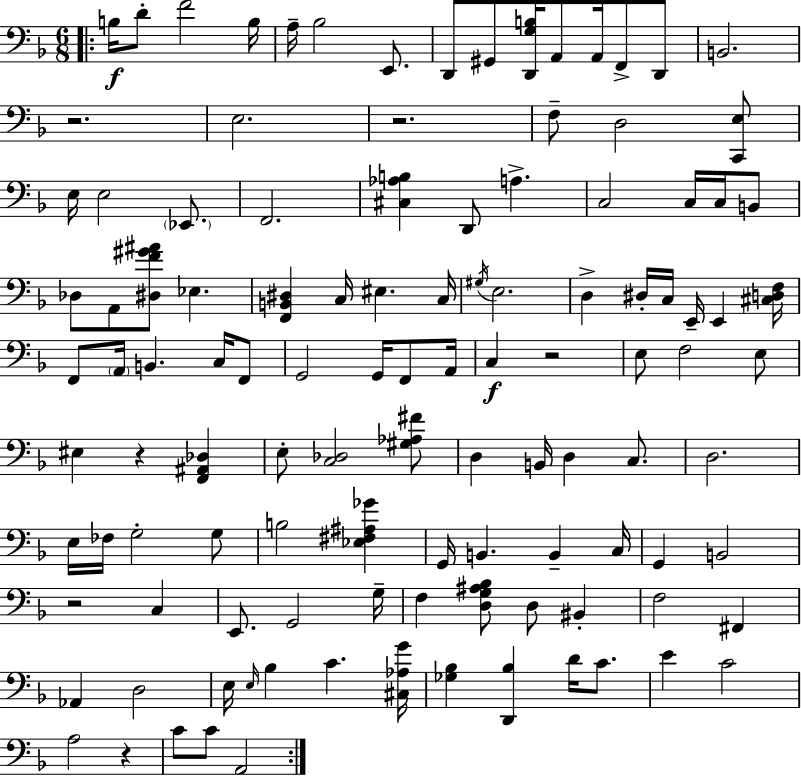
X:1
T:
M:6/8
L:1/8
K:F clef=bass
|: !f!=B,/2 .D F4 =B,/2 | !tenuto!A,/2 B,4 E,,3/2 | D,, ^G,, [D,,=G,=B,]/2 A,, A,,/2 !accent!F,, D,, | =B,,6 |
z6 | E,6 | z6 | !tenuto!F, D,4 [C,,E,] |
E,/2 E,4 _E,,3/2 | F,,6 | [^C,_A,=B,]2 D,, !accent!=A,3 | C,4 C,/2 C,/2 =B,, |
_D, A,, [^D,F^G^A] _E,3 | [F,,=B,,^D,]2 C,/2 ^E,3 C,/2 | {/^G,/2} E,6 | !accent!D,2 .^D,/2 C,/2 !tenuto!E,,/2 E,,2 [^C,=D,F,]/2 |
F,, A,,/2 =B,,3 C,/2 F,, | G,,4 G,,/2 F,, A,,/2 | !f!C,2 z4 | E, F,4 E, |
^E,2 z2 [F,,^A,,_D,]2 | .E, [C,_D,]4 [^G,_A,^F] | D,2 =B,,/2 D,2 C,3/2 | D,6 |
E,/2 _F,/2 .G,4 G, | =B,4 [_E,^F,^A,_G]2 | G,,/2 =B,,3 !tenuto!=B,,2 C,/2 | G,,2 =B,,4 |
z4 C,2 | E,,3/2 G,,4 !tenuto!G,/2 | F,2 [D,G,^A,B,] D, .^B,,2 | F,4 ^F,,2 |
_A,,2 D,4 | E,/2 {E,/2} B,2 C3 [^C,_A,G]/2 | [_G,B,]2 [D,,B,]2 D/2 C3/2 | E2 C4 |
A,4 z2 | C C A,,4 :|